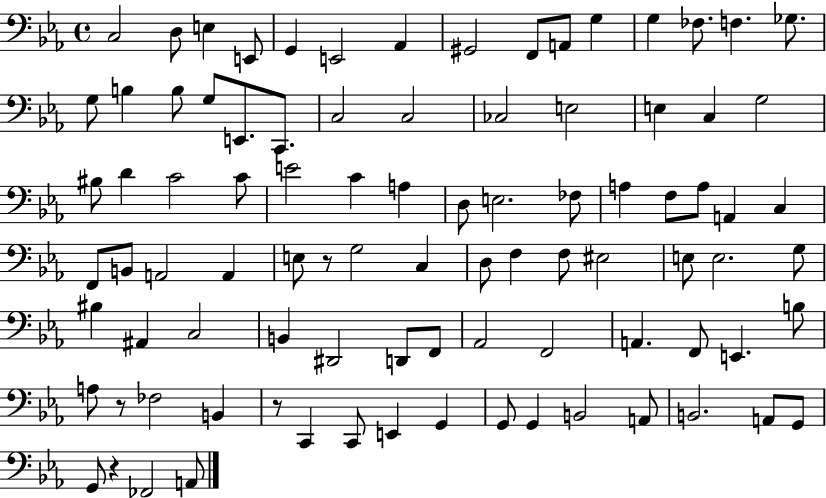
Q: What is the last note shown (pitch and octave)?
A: A2